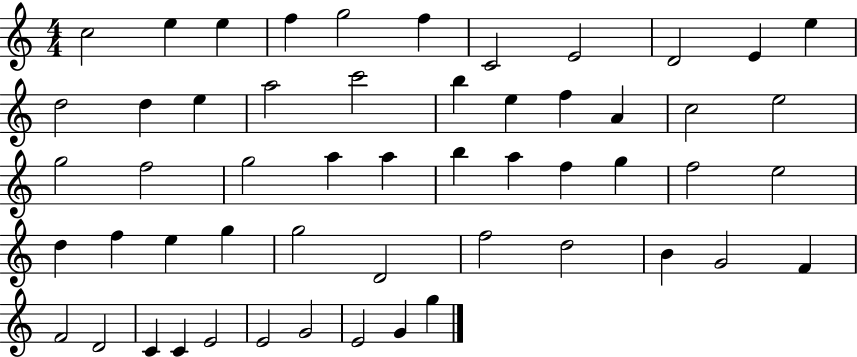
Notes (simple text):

C5/h E5/q E5/q F5/q G5/h F5/q C4/h E4/h D4/h E4/q E5/q D5/h D5/q E5/q A5/h C6/h B5/q E5/q F5/q A4/q C5/h E5/h G5/h F5/h G5/h A5/q A5/q B5/q A5/q F5/q G5/q F5/h E5/h D5/q F5/q E5/q G5/q G5/h D4/h F5/h D5/h B4/q G4/h F4/q F4/h D4/h C4/q C4/q E4/h E4/h G4/h E4/h G4/q G5/q